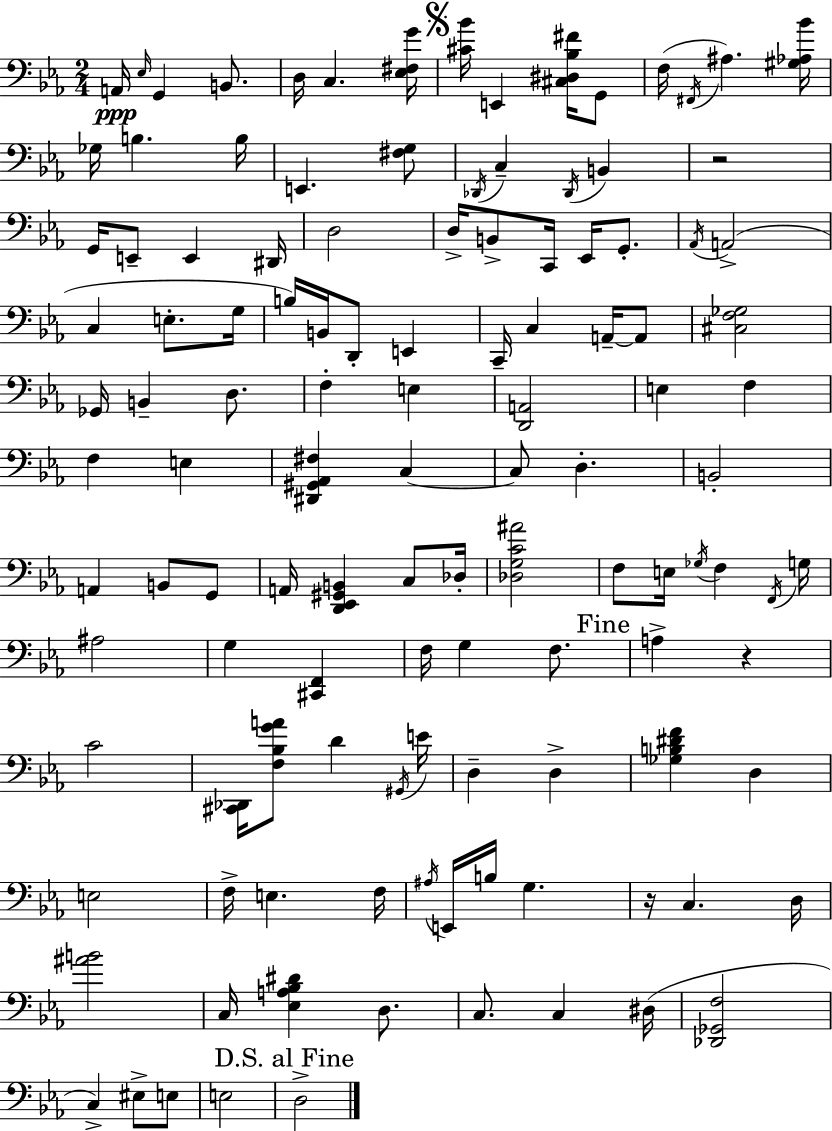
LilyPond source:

{
  \clef bass
  \numericTimeSignature
  \time 2/4
  \key c \minor
  a,16\ppp \grace { ees16 } g,4 b,8. | d16 c4. <ees fis g'>16 | \mark \markup { \musicglyph "scripts.segno" } <cis' bes'>16 e,4 <cis dis bes fis'>16 g,8 | f16( \acciaccatura { fis,16 } ais4.) <gis aes bes'>16 | \break ges16 b4. b16 | e,4. <fis g>8 | \acciaccatura { des,16 } c4-- \acciaccatura { des,16 } b,4 | r2 | \break g,16 e,8-- e,4 dis,16 | d2 | d16-> b,8-> c,16 ees,16 g,8.-. | \acciaccatura { aes,16 } a,2->( | \break c4 e8.-. g16 | b16) b,16 d,8-. e,4 | c,16-- c4 a,16--~ a,8 | <cis f ges>2 | \break ges,16 b,4-- d8. | f4-. e4 | <d, a,>2 | e4 f4 | \break f4 e4 | <dis, gis, aes, fis>4 c4~ | c8 d4.-. | b,2-. | \break a,4 b,8 g,8 | a,16 <d, ees, gis, b,>4 c8 des16-. | <des g c' ais'>2 | f8 e16 \acciaccatura { ges16 } f4 \acciaccatura { f,16 } g16 | \break ais2 | g4 <cis, f,>4 | f16 g4 f8. | \once \override Score.RehearsalMark.break-visibility = #begin-of-line-invisible \once \override Score.RehearsalMark.self-alignment-X = #RIGHT \mark "Fine" a4-> r4 | \break c'2 | <cis, des,>16 <f bes g' a'>8 d'4 \acciaccatura { gis,16 } e'16 | d4-- d4-> | <ges b dis' f'>4 d4 | \break e2 | f16-> e4. f16 | \acciaccatura { ais16 } e,16 b16 g4. | r16 c4. d16 | \break <ais' b'>2 | c16 <ees a bes dis'>4 d8. | c8. c4 dis16( | <des, ges, f>2 | \break c4->) eis8-> e8 | e2 | d2-> | \once \override Score.RehearsalMark.break-visibility = #begin-of-line-invisible \once \override Score.RehearsalMark.self-alignment-X = #RIGHT \mark "D.S. al Fine" \bar "|."
}